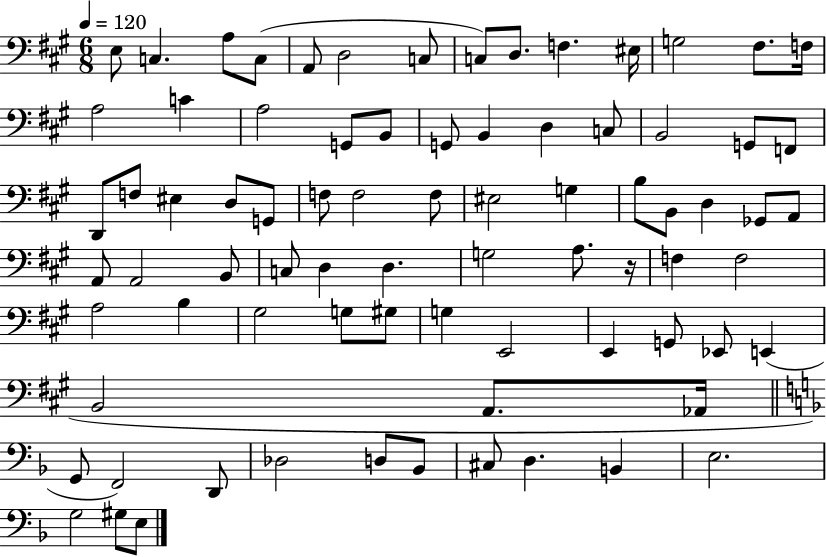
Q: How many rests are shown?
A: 1